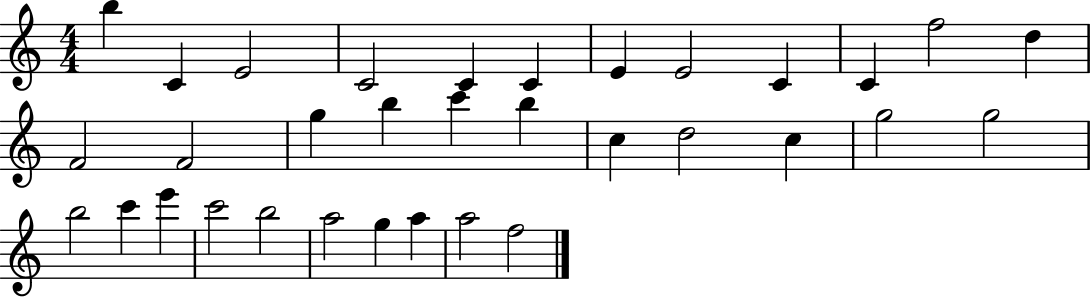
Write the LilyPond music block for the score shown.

{
  \clef treble
  \numericTimeSignature
  \time 4/4
  \key c \major
  b''4 c'4 e'2 | c'2 c'4 c'4 | e'4 e'2 c'4 | c'4 f''2 d''4 | \break f'2 f'2 | g''4 b''4 c'''4 b''4 | c''4 d''2 c''4 | g''2 g''2 | \break b''2 c'''4 e'''4 | c'''2 b''2 | a''2 g''4 a''4 | a''2 f''2 | \break \bar "|."
}